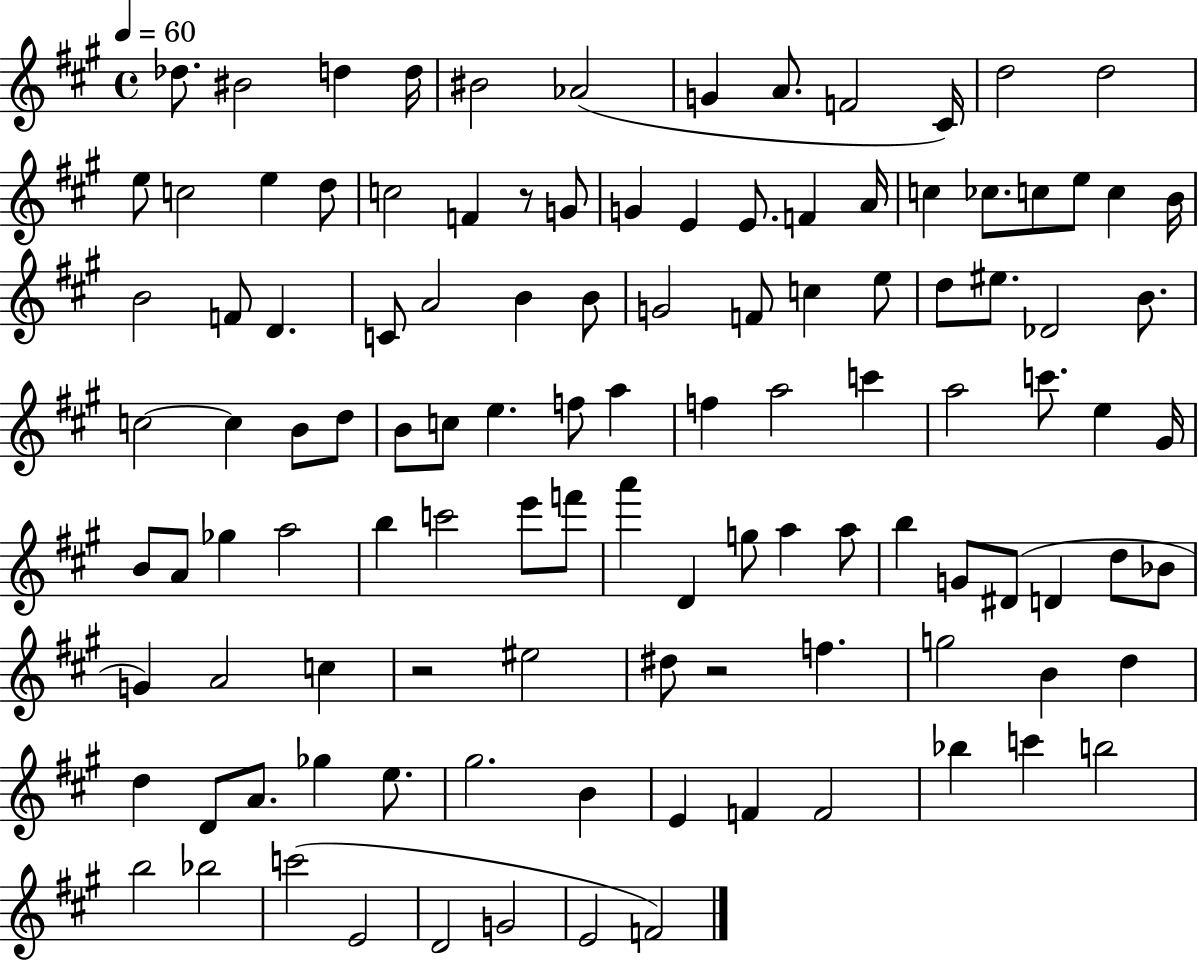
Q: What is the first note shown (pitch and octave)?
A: Db5